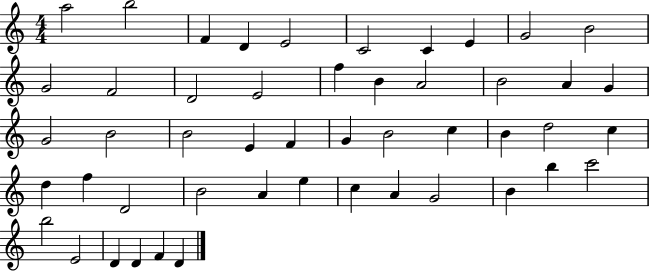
A5/h B5/h F4/q D4/q E4/h C4/h C4/q E4/q G4/h B4/h G4/h F4/h D4/h E4/h F5/q B4/q A4/h B4/h A4/q G4/q G4/h B4/h B4/h E4/q F4/q G4/q B4/h C5/q B4/q D5/h C5/q D5/q F5/q D4/h B4/h A4/q E5/q C5/q A4/q G4/h B4/q B5/q C6/h B5/h E4/h D4/q D4/q F4/q D4/q